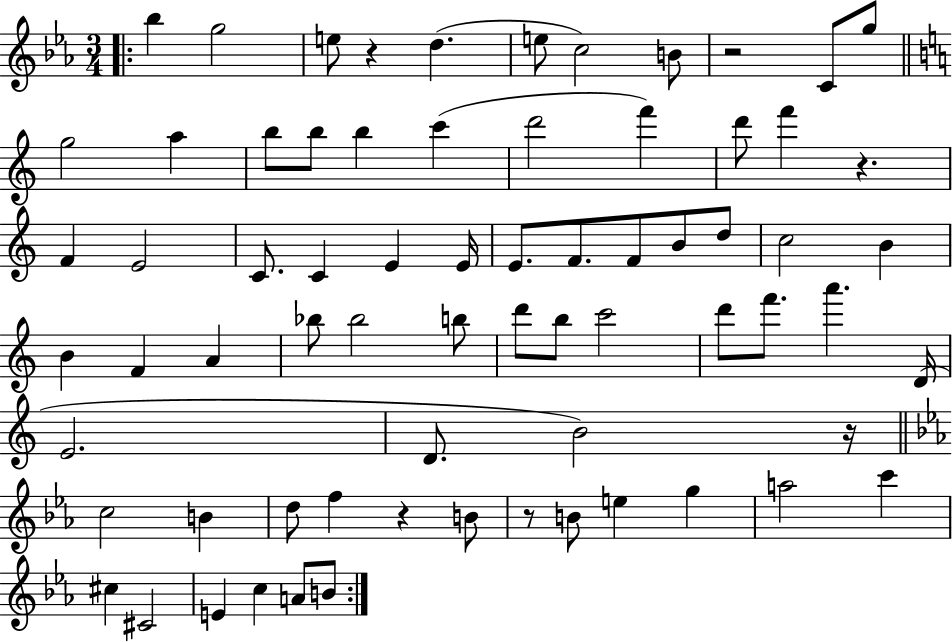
X:1
T:
M:3/4
L:1/8
K:Eb
|: b2 g4 | =e z2 (d3 | =e c4) =B | z4 C g ||
K:C
g4 a2 | b b b2 (c'2 | d'4 f'2) | d' f'2 z3 |
F2 E4 | C3/2 C2 E2 E/2 | E3/2 F3/2 F B d | c4 B2 |
B2 F2 A2 | _b _b4 =b | d' b c'4 | d' f'3/2 a'3 (D/2 |
E6 | D3/2 B4) z/2 ||
K:Cm
c4 =B2 | d f2 z2 =B | z =B =e2 g2 | =a4 c'2 |
^c2 ^C4 | =E2 c2 =A =B :|